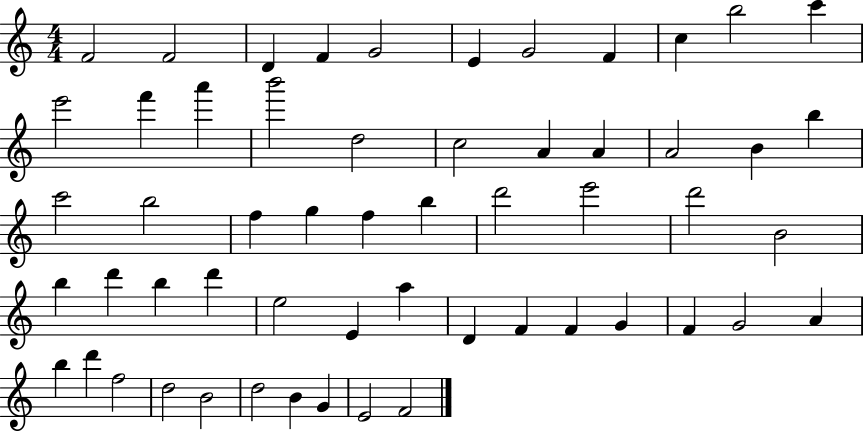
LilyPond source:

{
  \clef treble
  \numericTimeSignature
  \time 4/4
  \key c \major
  f'2 f'2 | d'4 f'4 g'2 | e'4 g'2 f'4 | c''4 b''2 c'''4 | \break e'''2 f'''4 a'''4 | b'''2 d''2 | c''2 a'4 a'4 | a'2 b'4 b''4 | \break c'''2 b''2 | f''4 g''4 f''4 b''4 | d'''2 e'''2 | d'''2 b'2 | \break b''4 d'''4 b''4 d'''4 | e''2 e'4 a''4 | d'4 f'4 f'4 g'4 | f'4 g'2 a'4 | \break b''4 d'''4 f''2 | d''2 b'2 | d''2 b'4 g'4 | e'2 f'2 | \break \bar "|."
}